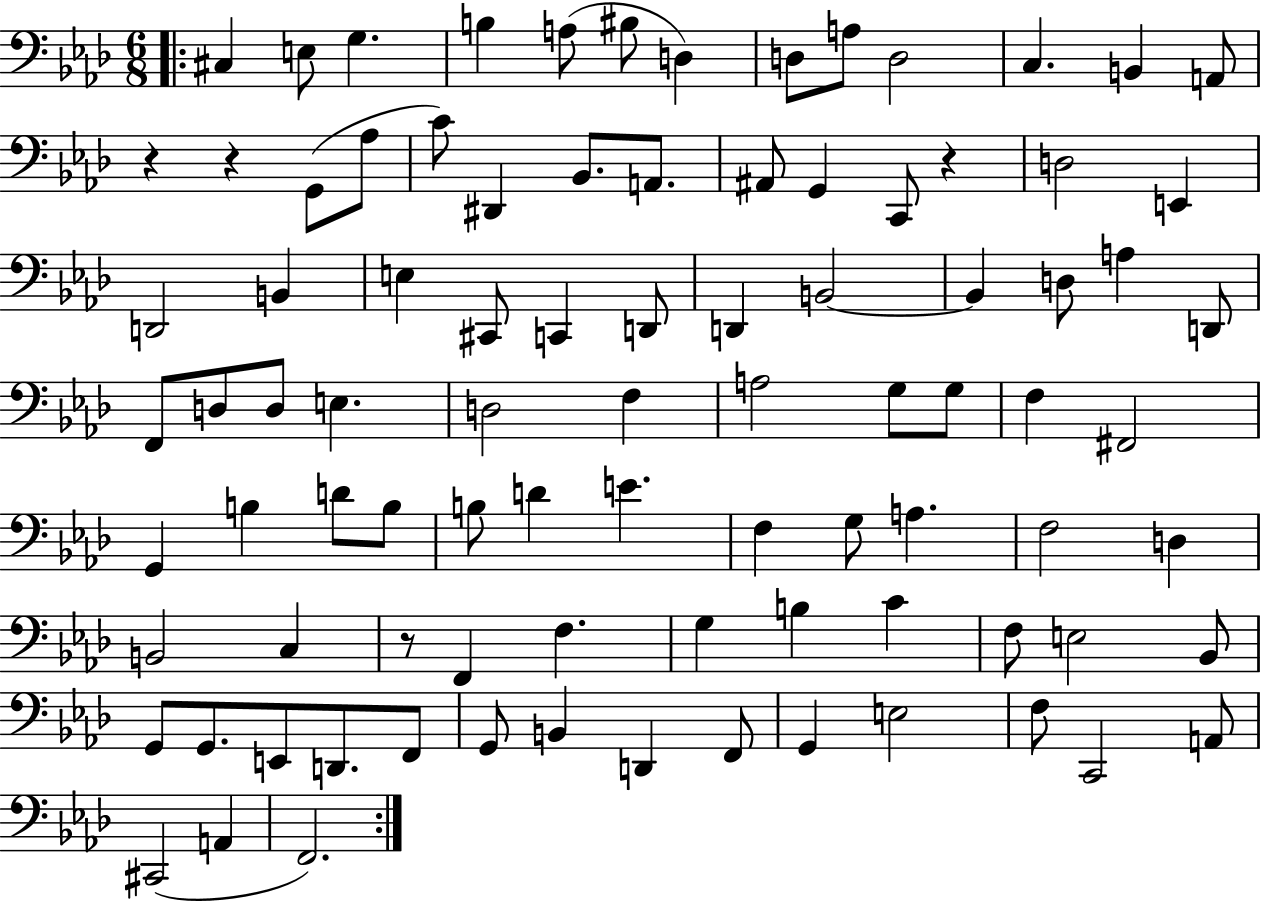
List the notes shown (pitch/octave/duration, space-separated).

C#3/q E3/e G3/q. B3/q A3/e B#3/e D3/q D3/e A3/e D3/h C3/q. B2/q A2/e R/q R/q G2/e Ab3/e C4/e D#2/q Bb2/e. A2/e. A#2/e G2/q C2/e R/q D3/h E2/q D2/h B2/q E3/q C#2/e C2/q D2/e D2/q B2/h B2/q D3/e A3/q D2/e F2/e D3/e D3/e E3/q. D3/h F3/q A3/h G3/e G3/e F3/q F#2/h G2/q B3/q D4/e B3/e B3/e D4/q E4/q. F3/q G3/e A3/q. F3/h D3/q B2/h C3/q R/e F2/q F3/q. G3/q B3/q C4/q F3/e E3/h Bb2/e G2/e G2/e. E2/e D2/e. F2/e G2/e B2/q D2/q F2/e G2/q E3/h F3/e C2/h A2/e C#2/h A2/q F2/h.